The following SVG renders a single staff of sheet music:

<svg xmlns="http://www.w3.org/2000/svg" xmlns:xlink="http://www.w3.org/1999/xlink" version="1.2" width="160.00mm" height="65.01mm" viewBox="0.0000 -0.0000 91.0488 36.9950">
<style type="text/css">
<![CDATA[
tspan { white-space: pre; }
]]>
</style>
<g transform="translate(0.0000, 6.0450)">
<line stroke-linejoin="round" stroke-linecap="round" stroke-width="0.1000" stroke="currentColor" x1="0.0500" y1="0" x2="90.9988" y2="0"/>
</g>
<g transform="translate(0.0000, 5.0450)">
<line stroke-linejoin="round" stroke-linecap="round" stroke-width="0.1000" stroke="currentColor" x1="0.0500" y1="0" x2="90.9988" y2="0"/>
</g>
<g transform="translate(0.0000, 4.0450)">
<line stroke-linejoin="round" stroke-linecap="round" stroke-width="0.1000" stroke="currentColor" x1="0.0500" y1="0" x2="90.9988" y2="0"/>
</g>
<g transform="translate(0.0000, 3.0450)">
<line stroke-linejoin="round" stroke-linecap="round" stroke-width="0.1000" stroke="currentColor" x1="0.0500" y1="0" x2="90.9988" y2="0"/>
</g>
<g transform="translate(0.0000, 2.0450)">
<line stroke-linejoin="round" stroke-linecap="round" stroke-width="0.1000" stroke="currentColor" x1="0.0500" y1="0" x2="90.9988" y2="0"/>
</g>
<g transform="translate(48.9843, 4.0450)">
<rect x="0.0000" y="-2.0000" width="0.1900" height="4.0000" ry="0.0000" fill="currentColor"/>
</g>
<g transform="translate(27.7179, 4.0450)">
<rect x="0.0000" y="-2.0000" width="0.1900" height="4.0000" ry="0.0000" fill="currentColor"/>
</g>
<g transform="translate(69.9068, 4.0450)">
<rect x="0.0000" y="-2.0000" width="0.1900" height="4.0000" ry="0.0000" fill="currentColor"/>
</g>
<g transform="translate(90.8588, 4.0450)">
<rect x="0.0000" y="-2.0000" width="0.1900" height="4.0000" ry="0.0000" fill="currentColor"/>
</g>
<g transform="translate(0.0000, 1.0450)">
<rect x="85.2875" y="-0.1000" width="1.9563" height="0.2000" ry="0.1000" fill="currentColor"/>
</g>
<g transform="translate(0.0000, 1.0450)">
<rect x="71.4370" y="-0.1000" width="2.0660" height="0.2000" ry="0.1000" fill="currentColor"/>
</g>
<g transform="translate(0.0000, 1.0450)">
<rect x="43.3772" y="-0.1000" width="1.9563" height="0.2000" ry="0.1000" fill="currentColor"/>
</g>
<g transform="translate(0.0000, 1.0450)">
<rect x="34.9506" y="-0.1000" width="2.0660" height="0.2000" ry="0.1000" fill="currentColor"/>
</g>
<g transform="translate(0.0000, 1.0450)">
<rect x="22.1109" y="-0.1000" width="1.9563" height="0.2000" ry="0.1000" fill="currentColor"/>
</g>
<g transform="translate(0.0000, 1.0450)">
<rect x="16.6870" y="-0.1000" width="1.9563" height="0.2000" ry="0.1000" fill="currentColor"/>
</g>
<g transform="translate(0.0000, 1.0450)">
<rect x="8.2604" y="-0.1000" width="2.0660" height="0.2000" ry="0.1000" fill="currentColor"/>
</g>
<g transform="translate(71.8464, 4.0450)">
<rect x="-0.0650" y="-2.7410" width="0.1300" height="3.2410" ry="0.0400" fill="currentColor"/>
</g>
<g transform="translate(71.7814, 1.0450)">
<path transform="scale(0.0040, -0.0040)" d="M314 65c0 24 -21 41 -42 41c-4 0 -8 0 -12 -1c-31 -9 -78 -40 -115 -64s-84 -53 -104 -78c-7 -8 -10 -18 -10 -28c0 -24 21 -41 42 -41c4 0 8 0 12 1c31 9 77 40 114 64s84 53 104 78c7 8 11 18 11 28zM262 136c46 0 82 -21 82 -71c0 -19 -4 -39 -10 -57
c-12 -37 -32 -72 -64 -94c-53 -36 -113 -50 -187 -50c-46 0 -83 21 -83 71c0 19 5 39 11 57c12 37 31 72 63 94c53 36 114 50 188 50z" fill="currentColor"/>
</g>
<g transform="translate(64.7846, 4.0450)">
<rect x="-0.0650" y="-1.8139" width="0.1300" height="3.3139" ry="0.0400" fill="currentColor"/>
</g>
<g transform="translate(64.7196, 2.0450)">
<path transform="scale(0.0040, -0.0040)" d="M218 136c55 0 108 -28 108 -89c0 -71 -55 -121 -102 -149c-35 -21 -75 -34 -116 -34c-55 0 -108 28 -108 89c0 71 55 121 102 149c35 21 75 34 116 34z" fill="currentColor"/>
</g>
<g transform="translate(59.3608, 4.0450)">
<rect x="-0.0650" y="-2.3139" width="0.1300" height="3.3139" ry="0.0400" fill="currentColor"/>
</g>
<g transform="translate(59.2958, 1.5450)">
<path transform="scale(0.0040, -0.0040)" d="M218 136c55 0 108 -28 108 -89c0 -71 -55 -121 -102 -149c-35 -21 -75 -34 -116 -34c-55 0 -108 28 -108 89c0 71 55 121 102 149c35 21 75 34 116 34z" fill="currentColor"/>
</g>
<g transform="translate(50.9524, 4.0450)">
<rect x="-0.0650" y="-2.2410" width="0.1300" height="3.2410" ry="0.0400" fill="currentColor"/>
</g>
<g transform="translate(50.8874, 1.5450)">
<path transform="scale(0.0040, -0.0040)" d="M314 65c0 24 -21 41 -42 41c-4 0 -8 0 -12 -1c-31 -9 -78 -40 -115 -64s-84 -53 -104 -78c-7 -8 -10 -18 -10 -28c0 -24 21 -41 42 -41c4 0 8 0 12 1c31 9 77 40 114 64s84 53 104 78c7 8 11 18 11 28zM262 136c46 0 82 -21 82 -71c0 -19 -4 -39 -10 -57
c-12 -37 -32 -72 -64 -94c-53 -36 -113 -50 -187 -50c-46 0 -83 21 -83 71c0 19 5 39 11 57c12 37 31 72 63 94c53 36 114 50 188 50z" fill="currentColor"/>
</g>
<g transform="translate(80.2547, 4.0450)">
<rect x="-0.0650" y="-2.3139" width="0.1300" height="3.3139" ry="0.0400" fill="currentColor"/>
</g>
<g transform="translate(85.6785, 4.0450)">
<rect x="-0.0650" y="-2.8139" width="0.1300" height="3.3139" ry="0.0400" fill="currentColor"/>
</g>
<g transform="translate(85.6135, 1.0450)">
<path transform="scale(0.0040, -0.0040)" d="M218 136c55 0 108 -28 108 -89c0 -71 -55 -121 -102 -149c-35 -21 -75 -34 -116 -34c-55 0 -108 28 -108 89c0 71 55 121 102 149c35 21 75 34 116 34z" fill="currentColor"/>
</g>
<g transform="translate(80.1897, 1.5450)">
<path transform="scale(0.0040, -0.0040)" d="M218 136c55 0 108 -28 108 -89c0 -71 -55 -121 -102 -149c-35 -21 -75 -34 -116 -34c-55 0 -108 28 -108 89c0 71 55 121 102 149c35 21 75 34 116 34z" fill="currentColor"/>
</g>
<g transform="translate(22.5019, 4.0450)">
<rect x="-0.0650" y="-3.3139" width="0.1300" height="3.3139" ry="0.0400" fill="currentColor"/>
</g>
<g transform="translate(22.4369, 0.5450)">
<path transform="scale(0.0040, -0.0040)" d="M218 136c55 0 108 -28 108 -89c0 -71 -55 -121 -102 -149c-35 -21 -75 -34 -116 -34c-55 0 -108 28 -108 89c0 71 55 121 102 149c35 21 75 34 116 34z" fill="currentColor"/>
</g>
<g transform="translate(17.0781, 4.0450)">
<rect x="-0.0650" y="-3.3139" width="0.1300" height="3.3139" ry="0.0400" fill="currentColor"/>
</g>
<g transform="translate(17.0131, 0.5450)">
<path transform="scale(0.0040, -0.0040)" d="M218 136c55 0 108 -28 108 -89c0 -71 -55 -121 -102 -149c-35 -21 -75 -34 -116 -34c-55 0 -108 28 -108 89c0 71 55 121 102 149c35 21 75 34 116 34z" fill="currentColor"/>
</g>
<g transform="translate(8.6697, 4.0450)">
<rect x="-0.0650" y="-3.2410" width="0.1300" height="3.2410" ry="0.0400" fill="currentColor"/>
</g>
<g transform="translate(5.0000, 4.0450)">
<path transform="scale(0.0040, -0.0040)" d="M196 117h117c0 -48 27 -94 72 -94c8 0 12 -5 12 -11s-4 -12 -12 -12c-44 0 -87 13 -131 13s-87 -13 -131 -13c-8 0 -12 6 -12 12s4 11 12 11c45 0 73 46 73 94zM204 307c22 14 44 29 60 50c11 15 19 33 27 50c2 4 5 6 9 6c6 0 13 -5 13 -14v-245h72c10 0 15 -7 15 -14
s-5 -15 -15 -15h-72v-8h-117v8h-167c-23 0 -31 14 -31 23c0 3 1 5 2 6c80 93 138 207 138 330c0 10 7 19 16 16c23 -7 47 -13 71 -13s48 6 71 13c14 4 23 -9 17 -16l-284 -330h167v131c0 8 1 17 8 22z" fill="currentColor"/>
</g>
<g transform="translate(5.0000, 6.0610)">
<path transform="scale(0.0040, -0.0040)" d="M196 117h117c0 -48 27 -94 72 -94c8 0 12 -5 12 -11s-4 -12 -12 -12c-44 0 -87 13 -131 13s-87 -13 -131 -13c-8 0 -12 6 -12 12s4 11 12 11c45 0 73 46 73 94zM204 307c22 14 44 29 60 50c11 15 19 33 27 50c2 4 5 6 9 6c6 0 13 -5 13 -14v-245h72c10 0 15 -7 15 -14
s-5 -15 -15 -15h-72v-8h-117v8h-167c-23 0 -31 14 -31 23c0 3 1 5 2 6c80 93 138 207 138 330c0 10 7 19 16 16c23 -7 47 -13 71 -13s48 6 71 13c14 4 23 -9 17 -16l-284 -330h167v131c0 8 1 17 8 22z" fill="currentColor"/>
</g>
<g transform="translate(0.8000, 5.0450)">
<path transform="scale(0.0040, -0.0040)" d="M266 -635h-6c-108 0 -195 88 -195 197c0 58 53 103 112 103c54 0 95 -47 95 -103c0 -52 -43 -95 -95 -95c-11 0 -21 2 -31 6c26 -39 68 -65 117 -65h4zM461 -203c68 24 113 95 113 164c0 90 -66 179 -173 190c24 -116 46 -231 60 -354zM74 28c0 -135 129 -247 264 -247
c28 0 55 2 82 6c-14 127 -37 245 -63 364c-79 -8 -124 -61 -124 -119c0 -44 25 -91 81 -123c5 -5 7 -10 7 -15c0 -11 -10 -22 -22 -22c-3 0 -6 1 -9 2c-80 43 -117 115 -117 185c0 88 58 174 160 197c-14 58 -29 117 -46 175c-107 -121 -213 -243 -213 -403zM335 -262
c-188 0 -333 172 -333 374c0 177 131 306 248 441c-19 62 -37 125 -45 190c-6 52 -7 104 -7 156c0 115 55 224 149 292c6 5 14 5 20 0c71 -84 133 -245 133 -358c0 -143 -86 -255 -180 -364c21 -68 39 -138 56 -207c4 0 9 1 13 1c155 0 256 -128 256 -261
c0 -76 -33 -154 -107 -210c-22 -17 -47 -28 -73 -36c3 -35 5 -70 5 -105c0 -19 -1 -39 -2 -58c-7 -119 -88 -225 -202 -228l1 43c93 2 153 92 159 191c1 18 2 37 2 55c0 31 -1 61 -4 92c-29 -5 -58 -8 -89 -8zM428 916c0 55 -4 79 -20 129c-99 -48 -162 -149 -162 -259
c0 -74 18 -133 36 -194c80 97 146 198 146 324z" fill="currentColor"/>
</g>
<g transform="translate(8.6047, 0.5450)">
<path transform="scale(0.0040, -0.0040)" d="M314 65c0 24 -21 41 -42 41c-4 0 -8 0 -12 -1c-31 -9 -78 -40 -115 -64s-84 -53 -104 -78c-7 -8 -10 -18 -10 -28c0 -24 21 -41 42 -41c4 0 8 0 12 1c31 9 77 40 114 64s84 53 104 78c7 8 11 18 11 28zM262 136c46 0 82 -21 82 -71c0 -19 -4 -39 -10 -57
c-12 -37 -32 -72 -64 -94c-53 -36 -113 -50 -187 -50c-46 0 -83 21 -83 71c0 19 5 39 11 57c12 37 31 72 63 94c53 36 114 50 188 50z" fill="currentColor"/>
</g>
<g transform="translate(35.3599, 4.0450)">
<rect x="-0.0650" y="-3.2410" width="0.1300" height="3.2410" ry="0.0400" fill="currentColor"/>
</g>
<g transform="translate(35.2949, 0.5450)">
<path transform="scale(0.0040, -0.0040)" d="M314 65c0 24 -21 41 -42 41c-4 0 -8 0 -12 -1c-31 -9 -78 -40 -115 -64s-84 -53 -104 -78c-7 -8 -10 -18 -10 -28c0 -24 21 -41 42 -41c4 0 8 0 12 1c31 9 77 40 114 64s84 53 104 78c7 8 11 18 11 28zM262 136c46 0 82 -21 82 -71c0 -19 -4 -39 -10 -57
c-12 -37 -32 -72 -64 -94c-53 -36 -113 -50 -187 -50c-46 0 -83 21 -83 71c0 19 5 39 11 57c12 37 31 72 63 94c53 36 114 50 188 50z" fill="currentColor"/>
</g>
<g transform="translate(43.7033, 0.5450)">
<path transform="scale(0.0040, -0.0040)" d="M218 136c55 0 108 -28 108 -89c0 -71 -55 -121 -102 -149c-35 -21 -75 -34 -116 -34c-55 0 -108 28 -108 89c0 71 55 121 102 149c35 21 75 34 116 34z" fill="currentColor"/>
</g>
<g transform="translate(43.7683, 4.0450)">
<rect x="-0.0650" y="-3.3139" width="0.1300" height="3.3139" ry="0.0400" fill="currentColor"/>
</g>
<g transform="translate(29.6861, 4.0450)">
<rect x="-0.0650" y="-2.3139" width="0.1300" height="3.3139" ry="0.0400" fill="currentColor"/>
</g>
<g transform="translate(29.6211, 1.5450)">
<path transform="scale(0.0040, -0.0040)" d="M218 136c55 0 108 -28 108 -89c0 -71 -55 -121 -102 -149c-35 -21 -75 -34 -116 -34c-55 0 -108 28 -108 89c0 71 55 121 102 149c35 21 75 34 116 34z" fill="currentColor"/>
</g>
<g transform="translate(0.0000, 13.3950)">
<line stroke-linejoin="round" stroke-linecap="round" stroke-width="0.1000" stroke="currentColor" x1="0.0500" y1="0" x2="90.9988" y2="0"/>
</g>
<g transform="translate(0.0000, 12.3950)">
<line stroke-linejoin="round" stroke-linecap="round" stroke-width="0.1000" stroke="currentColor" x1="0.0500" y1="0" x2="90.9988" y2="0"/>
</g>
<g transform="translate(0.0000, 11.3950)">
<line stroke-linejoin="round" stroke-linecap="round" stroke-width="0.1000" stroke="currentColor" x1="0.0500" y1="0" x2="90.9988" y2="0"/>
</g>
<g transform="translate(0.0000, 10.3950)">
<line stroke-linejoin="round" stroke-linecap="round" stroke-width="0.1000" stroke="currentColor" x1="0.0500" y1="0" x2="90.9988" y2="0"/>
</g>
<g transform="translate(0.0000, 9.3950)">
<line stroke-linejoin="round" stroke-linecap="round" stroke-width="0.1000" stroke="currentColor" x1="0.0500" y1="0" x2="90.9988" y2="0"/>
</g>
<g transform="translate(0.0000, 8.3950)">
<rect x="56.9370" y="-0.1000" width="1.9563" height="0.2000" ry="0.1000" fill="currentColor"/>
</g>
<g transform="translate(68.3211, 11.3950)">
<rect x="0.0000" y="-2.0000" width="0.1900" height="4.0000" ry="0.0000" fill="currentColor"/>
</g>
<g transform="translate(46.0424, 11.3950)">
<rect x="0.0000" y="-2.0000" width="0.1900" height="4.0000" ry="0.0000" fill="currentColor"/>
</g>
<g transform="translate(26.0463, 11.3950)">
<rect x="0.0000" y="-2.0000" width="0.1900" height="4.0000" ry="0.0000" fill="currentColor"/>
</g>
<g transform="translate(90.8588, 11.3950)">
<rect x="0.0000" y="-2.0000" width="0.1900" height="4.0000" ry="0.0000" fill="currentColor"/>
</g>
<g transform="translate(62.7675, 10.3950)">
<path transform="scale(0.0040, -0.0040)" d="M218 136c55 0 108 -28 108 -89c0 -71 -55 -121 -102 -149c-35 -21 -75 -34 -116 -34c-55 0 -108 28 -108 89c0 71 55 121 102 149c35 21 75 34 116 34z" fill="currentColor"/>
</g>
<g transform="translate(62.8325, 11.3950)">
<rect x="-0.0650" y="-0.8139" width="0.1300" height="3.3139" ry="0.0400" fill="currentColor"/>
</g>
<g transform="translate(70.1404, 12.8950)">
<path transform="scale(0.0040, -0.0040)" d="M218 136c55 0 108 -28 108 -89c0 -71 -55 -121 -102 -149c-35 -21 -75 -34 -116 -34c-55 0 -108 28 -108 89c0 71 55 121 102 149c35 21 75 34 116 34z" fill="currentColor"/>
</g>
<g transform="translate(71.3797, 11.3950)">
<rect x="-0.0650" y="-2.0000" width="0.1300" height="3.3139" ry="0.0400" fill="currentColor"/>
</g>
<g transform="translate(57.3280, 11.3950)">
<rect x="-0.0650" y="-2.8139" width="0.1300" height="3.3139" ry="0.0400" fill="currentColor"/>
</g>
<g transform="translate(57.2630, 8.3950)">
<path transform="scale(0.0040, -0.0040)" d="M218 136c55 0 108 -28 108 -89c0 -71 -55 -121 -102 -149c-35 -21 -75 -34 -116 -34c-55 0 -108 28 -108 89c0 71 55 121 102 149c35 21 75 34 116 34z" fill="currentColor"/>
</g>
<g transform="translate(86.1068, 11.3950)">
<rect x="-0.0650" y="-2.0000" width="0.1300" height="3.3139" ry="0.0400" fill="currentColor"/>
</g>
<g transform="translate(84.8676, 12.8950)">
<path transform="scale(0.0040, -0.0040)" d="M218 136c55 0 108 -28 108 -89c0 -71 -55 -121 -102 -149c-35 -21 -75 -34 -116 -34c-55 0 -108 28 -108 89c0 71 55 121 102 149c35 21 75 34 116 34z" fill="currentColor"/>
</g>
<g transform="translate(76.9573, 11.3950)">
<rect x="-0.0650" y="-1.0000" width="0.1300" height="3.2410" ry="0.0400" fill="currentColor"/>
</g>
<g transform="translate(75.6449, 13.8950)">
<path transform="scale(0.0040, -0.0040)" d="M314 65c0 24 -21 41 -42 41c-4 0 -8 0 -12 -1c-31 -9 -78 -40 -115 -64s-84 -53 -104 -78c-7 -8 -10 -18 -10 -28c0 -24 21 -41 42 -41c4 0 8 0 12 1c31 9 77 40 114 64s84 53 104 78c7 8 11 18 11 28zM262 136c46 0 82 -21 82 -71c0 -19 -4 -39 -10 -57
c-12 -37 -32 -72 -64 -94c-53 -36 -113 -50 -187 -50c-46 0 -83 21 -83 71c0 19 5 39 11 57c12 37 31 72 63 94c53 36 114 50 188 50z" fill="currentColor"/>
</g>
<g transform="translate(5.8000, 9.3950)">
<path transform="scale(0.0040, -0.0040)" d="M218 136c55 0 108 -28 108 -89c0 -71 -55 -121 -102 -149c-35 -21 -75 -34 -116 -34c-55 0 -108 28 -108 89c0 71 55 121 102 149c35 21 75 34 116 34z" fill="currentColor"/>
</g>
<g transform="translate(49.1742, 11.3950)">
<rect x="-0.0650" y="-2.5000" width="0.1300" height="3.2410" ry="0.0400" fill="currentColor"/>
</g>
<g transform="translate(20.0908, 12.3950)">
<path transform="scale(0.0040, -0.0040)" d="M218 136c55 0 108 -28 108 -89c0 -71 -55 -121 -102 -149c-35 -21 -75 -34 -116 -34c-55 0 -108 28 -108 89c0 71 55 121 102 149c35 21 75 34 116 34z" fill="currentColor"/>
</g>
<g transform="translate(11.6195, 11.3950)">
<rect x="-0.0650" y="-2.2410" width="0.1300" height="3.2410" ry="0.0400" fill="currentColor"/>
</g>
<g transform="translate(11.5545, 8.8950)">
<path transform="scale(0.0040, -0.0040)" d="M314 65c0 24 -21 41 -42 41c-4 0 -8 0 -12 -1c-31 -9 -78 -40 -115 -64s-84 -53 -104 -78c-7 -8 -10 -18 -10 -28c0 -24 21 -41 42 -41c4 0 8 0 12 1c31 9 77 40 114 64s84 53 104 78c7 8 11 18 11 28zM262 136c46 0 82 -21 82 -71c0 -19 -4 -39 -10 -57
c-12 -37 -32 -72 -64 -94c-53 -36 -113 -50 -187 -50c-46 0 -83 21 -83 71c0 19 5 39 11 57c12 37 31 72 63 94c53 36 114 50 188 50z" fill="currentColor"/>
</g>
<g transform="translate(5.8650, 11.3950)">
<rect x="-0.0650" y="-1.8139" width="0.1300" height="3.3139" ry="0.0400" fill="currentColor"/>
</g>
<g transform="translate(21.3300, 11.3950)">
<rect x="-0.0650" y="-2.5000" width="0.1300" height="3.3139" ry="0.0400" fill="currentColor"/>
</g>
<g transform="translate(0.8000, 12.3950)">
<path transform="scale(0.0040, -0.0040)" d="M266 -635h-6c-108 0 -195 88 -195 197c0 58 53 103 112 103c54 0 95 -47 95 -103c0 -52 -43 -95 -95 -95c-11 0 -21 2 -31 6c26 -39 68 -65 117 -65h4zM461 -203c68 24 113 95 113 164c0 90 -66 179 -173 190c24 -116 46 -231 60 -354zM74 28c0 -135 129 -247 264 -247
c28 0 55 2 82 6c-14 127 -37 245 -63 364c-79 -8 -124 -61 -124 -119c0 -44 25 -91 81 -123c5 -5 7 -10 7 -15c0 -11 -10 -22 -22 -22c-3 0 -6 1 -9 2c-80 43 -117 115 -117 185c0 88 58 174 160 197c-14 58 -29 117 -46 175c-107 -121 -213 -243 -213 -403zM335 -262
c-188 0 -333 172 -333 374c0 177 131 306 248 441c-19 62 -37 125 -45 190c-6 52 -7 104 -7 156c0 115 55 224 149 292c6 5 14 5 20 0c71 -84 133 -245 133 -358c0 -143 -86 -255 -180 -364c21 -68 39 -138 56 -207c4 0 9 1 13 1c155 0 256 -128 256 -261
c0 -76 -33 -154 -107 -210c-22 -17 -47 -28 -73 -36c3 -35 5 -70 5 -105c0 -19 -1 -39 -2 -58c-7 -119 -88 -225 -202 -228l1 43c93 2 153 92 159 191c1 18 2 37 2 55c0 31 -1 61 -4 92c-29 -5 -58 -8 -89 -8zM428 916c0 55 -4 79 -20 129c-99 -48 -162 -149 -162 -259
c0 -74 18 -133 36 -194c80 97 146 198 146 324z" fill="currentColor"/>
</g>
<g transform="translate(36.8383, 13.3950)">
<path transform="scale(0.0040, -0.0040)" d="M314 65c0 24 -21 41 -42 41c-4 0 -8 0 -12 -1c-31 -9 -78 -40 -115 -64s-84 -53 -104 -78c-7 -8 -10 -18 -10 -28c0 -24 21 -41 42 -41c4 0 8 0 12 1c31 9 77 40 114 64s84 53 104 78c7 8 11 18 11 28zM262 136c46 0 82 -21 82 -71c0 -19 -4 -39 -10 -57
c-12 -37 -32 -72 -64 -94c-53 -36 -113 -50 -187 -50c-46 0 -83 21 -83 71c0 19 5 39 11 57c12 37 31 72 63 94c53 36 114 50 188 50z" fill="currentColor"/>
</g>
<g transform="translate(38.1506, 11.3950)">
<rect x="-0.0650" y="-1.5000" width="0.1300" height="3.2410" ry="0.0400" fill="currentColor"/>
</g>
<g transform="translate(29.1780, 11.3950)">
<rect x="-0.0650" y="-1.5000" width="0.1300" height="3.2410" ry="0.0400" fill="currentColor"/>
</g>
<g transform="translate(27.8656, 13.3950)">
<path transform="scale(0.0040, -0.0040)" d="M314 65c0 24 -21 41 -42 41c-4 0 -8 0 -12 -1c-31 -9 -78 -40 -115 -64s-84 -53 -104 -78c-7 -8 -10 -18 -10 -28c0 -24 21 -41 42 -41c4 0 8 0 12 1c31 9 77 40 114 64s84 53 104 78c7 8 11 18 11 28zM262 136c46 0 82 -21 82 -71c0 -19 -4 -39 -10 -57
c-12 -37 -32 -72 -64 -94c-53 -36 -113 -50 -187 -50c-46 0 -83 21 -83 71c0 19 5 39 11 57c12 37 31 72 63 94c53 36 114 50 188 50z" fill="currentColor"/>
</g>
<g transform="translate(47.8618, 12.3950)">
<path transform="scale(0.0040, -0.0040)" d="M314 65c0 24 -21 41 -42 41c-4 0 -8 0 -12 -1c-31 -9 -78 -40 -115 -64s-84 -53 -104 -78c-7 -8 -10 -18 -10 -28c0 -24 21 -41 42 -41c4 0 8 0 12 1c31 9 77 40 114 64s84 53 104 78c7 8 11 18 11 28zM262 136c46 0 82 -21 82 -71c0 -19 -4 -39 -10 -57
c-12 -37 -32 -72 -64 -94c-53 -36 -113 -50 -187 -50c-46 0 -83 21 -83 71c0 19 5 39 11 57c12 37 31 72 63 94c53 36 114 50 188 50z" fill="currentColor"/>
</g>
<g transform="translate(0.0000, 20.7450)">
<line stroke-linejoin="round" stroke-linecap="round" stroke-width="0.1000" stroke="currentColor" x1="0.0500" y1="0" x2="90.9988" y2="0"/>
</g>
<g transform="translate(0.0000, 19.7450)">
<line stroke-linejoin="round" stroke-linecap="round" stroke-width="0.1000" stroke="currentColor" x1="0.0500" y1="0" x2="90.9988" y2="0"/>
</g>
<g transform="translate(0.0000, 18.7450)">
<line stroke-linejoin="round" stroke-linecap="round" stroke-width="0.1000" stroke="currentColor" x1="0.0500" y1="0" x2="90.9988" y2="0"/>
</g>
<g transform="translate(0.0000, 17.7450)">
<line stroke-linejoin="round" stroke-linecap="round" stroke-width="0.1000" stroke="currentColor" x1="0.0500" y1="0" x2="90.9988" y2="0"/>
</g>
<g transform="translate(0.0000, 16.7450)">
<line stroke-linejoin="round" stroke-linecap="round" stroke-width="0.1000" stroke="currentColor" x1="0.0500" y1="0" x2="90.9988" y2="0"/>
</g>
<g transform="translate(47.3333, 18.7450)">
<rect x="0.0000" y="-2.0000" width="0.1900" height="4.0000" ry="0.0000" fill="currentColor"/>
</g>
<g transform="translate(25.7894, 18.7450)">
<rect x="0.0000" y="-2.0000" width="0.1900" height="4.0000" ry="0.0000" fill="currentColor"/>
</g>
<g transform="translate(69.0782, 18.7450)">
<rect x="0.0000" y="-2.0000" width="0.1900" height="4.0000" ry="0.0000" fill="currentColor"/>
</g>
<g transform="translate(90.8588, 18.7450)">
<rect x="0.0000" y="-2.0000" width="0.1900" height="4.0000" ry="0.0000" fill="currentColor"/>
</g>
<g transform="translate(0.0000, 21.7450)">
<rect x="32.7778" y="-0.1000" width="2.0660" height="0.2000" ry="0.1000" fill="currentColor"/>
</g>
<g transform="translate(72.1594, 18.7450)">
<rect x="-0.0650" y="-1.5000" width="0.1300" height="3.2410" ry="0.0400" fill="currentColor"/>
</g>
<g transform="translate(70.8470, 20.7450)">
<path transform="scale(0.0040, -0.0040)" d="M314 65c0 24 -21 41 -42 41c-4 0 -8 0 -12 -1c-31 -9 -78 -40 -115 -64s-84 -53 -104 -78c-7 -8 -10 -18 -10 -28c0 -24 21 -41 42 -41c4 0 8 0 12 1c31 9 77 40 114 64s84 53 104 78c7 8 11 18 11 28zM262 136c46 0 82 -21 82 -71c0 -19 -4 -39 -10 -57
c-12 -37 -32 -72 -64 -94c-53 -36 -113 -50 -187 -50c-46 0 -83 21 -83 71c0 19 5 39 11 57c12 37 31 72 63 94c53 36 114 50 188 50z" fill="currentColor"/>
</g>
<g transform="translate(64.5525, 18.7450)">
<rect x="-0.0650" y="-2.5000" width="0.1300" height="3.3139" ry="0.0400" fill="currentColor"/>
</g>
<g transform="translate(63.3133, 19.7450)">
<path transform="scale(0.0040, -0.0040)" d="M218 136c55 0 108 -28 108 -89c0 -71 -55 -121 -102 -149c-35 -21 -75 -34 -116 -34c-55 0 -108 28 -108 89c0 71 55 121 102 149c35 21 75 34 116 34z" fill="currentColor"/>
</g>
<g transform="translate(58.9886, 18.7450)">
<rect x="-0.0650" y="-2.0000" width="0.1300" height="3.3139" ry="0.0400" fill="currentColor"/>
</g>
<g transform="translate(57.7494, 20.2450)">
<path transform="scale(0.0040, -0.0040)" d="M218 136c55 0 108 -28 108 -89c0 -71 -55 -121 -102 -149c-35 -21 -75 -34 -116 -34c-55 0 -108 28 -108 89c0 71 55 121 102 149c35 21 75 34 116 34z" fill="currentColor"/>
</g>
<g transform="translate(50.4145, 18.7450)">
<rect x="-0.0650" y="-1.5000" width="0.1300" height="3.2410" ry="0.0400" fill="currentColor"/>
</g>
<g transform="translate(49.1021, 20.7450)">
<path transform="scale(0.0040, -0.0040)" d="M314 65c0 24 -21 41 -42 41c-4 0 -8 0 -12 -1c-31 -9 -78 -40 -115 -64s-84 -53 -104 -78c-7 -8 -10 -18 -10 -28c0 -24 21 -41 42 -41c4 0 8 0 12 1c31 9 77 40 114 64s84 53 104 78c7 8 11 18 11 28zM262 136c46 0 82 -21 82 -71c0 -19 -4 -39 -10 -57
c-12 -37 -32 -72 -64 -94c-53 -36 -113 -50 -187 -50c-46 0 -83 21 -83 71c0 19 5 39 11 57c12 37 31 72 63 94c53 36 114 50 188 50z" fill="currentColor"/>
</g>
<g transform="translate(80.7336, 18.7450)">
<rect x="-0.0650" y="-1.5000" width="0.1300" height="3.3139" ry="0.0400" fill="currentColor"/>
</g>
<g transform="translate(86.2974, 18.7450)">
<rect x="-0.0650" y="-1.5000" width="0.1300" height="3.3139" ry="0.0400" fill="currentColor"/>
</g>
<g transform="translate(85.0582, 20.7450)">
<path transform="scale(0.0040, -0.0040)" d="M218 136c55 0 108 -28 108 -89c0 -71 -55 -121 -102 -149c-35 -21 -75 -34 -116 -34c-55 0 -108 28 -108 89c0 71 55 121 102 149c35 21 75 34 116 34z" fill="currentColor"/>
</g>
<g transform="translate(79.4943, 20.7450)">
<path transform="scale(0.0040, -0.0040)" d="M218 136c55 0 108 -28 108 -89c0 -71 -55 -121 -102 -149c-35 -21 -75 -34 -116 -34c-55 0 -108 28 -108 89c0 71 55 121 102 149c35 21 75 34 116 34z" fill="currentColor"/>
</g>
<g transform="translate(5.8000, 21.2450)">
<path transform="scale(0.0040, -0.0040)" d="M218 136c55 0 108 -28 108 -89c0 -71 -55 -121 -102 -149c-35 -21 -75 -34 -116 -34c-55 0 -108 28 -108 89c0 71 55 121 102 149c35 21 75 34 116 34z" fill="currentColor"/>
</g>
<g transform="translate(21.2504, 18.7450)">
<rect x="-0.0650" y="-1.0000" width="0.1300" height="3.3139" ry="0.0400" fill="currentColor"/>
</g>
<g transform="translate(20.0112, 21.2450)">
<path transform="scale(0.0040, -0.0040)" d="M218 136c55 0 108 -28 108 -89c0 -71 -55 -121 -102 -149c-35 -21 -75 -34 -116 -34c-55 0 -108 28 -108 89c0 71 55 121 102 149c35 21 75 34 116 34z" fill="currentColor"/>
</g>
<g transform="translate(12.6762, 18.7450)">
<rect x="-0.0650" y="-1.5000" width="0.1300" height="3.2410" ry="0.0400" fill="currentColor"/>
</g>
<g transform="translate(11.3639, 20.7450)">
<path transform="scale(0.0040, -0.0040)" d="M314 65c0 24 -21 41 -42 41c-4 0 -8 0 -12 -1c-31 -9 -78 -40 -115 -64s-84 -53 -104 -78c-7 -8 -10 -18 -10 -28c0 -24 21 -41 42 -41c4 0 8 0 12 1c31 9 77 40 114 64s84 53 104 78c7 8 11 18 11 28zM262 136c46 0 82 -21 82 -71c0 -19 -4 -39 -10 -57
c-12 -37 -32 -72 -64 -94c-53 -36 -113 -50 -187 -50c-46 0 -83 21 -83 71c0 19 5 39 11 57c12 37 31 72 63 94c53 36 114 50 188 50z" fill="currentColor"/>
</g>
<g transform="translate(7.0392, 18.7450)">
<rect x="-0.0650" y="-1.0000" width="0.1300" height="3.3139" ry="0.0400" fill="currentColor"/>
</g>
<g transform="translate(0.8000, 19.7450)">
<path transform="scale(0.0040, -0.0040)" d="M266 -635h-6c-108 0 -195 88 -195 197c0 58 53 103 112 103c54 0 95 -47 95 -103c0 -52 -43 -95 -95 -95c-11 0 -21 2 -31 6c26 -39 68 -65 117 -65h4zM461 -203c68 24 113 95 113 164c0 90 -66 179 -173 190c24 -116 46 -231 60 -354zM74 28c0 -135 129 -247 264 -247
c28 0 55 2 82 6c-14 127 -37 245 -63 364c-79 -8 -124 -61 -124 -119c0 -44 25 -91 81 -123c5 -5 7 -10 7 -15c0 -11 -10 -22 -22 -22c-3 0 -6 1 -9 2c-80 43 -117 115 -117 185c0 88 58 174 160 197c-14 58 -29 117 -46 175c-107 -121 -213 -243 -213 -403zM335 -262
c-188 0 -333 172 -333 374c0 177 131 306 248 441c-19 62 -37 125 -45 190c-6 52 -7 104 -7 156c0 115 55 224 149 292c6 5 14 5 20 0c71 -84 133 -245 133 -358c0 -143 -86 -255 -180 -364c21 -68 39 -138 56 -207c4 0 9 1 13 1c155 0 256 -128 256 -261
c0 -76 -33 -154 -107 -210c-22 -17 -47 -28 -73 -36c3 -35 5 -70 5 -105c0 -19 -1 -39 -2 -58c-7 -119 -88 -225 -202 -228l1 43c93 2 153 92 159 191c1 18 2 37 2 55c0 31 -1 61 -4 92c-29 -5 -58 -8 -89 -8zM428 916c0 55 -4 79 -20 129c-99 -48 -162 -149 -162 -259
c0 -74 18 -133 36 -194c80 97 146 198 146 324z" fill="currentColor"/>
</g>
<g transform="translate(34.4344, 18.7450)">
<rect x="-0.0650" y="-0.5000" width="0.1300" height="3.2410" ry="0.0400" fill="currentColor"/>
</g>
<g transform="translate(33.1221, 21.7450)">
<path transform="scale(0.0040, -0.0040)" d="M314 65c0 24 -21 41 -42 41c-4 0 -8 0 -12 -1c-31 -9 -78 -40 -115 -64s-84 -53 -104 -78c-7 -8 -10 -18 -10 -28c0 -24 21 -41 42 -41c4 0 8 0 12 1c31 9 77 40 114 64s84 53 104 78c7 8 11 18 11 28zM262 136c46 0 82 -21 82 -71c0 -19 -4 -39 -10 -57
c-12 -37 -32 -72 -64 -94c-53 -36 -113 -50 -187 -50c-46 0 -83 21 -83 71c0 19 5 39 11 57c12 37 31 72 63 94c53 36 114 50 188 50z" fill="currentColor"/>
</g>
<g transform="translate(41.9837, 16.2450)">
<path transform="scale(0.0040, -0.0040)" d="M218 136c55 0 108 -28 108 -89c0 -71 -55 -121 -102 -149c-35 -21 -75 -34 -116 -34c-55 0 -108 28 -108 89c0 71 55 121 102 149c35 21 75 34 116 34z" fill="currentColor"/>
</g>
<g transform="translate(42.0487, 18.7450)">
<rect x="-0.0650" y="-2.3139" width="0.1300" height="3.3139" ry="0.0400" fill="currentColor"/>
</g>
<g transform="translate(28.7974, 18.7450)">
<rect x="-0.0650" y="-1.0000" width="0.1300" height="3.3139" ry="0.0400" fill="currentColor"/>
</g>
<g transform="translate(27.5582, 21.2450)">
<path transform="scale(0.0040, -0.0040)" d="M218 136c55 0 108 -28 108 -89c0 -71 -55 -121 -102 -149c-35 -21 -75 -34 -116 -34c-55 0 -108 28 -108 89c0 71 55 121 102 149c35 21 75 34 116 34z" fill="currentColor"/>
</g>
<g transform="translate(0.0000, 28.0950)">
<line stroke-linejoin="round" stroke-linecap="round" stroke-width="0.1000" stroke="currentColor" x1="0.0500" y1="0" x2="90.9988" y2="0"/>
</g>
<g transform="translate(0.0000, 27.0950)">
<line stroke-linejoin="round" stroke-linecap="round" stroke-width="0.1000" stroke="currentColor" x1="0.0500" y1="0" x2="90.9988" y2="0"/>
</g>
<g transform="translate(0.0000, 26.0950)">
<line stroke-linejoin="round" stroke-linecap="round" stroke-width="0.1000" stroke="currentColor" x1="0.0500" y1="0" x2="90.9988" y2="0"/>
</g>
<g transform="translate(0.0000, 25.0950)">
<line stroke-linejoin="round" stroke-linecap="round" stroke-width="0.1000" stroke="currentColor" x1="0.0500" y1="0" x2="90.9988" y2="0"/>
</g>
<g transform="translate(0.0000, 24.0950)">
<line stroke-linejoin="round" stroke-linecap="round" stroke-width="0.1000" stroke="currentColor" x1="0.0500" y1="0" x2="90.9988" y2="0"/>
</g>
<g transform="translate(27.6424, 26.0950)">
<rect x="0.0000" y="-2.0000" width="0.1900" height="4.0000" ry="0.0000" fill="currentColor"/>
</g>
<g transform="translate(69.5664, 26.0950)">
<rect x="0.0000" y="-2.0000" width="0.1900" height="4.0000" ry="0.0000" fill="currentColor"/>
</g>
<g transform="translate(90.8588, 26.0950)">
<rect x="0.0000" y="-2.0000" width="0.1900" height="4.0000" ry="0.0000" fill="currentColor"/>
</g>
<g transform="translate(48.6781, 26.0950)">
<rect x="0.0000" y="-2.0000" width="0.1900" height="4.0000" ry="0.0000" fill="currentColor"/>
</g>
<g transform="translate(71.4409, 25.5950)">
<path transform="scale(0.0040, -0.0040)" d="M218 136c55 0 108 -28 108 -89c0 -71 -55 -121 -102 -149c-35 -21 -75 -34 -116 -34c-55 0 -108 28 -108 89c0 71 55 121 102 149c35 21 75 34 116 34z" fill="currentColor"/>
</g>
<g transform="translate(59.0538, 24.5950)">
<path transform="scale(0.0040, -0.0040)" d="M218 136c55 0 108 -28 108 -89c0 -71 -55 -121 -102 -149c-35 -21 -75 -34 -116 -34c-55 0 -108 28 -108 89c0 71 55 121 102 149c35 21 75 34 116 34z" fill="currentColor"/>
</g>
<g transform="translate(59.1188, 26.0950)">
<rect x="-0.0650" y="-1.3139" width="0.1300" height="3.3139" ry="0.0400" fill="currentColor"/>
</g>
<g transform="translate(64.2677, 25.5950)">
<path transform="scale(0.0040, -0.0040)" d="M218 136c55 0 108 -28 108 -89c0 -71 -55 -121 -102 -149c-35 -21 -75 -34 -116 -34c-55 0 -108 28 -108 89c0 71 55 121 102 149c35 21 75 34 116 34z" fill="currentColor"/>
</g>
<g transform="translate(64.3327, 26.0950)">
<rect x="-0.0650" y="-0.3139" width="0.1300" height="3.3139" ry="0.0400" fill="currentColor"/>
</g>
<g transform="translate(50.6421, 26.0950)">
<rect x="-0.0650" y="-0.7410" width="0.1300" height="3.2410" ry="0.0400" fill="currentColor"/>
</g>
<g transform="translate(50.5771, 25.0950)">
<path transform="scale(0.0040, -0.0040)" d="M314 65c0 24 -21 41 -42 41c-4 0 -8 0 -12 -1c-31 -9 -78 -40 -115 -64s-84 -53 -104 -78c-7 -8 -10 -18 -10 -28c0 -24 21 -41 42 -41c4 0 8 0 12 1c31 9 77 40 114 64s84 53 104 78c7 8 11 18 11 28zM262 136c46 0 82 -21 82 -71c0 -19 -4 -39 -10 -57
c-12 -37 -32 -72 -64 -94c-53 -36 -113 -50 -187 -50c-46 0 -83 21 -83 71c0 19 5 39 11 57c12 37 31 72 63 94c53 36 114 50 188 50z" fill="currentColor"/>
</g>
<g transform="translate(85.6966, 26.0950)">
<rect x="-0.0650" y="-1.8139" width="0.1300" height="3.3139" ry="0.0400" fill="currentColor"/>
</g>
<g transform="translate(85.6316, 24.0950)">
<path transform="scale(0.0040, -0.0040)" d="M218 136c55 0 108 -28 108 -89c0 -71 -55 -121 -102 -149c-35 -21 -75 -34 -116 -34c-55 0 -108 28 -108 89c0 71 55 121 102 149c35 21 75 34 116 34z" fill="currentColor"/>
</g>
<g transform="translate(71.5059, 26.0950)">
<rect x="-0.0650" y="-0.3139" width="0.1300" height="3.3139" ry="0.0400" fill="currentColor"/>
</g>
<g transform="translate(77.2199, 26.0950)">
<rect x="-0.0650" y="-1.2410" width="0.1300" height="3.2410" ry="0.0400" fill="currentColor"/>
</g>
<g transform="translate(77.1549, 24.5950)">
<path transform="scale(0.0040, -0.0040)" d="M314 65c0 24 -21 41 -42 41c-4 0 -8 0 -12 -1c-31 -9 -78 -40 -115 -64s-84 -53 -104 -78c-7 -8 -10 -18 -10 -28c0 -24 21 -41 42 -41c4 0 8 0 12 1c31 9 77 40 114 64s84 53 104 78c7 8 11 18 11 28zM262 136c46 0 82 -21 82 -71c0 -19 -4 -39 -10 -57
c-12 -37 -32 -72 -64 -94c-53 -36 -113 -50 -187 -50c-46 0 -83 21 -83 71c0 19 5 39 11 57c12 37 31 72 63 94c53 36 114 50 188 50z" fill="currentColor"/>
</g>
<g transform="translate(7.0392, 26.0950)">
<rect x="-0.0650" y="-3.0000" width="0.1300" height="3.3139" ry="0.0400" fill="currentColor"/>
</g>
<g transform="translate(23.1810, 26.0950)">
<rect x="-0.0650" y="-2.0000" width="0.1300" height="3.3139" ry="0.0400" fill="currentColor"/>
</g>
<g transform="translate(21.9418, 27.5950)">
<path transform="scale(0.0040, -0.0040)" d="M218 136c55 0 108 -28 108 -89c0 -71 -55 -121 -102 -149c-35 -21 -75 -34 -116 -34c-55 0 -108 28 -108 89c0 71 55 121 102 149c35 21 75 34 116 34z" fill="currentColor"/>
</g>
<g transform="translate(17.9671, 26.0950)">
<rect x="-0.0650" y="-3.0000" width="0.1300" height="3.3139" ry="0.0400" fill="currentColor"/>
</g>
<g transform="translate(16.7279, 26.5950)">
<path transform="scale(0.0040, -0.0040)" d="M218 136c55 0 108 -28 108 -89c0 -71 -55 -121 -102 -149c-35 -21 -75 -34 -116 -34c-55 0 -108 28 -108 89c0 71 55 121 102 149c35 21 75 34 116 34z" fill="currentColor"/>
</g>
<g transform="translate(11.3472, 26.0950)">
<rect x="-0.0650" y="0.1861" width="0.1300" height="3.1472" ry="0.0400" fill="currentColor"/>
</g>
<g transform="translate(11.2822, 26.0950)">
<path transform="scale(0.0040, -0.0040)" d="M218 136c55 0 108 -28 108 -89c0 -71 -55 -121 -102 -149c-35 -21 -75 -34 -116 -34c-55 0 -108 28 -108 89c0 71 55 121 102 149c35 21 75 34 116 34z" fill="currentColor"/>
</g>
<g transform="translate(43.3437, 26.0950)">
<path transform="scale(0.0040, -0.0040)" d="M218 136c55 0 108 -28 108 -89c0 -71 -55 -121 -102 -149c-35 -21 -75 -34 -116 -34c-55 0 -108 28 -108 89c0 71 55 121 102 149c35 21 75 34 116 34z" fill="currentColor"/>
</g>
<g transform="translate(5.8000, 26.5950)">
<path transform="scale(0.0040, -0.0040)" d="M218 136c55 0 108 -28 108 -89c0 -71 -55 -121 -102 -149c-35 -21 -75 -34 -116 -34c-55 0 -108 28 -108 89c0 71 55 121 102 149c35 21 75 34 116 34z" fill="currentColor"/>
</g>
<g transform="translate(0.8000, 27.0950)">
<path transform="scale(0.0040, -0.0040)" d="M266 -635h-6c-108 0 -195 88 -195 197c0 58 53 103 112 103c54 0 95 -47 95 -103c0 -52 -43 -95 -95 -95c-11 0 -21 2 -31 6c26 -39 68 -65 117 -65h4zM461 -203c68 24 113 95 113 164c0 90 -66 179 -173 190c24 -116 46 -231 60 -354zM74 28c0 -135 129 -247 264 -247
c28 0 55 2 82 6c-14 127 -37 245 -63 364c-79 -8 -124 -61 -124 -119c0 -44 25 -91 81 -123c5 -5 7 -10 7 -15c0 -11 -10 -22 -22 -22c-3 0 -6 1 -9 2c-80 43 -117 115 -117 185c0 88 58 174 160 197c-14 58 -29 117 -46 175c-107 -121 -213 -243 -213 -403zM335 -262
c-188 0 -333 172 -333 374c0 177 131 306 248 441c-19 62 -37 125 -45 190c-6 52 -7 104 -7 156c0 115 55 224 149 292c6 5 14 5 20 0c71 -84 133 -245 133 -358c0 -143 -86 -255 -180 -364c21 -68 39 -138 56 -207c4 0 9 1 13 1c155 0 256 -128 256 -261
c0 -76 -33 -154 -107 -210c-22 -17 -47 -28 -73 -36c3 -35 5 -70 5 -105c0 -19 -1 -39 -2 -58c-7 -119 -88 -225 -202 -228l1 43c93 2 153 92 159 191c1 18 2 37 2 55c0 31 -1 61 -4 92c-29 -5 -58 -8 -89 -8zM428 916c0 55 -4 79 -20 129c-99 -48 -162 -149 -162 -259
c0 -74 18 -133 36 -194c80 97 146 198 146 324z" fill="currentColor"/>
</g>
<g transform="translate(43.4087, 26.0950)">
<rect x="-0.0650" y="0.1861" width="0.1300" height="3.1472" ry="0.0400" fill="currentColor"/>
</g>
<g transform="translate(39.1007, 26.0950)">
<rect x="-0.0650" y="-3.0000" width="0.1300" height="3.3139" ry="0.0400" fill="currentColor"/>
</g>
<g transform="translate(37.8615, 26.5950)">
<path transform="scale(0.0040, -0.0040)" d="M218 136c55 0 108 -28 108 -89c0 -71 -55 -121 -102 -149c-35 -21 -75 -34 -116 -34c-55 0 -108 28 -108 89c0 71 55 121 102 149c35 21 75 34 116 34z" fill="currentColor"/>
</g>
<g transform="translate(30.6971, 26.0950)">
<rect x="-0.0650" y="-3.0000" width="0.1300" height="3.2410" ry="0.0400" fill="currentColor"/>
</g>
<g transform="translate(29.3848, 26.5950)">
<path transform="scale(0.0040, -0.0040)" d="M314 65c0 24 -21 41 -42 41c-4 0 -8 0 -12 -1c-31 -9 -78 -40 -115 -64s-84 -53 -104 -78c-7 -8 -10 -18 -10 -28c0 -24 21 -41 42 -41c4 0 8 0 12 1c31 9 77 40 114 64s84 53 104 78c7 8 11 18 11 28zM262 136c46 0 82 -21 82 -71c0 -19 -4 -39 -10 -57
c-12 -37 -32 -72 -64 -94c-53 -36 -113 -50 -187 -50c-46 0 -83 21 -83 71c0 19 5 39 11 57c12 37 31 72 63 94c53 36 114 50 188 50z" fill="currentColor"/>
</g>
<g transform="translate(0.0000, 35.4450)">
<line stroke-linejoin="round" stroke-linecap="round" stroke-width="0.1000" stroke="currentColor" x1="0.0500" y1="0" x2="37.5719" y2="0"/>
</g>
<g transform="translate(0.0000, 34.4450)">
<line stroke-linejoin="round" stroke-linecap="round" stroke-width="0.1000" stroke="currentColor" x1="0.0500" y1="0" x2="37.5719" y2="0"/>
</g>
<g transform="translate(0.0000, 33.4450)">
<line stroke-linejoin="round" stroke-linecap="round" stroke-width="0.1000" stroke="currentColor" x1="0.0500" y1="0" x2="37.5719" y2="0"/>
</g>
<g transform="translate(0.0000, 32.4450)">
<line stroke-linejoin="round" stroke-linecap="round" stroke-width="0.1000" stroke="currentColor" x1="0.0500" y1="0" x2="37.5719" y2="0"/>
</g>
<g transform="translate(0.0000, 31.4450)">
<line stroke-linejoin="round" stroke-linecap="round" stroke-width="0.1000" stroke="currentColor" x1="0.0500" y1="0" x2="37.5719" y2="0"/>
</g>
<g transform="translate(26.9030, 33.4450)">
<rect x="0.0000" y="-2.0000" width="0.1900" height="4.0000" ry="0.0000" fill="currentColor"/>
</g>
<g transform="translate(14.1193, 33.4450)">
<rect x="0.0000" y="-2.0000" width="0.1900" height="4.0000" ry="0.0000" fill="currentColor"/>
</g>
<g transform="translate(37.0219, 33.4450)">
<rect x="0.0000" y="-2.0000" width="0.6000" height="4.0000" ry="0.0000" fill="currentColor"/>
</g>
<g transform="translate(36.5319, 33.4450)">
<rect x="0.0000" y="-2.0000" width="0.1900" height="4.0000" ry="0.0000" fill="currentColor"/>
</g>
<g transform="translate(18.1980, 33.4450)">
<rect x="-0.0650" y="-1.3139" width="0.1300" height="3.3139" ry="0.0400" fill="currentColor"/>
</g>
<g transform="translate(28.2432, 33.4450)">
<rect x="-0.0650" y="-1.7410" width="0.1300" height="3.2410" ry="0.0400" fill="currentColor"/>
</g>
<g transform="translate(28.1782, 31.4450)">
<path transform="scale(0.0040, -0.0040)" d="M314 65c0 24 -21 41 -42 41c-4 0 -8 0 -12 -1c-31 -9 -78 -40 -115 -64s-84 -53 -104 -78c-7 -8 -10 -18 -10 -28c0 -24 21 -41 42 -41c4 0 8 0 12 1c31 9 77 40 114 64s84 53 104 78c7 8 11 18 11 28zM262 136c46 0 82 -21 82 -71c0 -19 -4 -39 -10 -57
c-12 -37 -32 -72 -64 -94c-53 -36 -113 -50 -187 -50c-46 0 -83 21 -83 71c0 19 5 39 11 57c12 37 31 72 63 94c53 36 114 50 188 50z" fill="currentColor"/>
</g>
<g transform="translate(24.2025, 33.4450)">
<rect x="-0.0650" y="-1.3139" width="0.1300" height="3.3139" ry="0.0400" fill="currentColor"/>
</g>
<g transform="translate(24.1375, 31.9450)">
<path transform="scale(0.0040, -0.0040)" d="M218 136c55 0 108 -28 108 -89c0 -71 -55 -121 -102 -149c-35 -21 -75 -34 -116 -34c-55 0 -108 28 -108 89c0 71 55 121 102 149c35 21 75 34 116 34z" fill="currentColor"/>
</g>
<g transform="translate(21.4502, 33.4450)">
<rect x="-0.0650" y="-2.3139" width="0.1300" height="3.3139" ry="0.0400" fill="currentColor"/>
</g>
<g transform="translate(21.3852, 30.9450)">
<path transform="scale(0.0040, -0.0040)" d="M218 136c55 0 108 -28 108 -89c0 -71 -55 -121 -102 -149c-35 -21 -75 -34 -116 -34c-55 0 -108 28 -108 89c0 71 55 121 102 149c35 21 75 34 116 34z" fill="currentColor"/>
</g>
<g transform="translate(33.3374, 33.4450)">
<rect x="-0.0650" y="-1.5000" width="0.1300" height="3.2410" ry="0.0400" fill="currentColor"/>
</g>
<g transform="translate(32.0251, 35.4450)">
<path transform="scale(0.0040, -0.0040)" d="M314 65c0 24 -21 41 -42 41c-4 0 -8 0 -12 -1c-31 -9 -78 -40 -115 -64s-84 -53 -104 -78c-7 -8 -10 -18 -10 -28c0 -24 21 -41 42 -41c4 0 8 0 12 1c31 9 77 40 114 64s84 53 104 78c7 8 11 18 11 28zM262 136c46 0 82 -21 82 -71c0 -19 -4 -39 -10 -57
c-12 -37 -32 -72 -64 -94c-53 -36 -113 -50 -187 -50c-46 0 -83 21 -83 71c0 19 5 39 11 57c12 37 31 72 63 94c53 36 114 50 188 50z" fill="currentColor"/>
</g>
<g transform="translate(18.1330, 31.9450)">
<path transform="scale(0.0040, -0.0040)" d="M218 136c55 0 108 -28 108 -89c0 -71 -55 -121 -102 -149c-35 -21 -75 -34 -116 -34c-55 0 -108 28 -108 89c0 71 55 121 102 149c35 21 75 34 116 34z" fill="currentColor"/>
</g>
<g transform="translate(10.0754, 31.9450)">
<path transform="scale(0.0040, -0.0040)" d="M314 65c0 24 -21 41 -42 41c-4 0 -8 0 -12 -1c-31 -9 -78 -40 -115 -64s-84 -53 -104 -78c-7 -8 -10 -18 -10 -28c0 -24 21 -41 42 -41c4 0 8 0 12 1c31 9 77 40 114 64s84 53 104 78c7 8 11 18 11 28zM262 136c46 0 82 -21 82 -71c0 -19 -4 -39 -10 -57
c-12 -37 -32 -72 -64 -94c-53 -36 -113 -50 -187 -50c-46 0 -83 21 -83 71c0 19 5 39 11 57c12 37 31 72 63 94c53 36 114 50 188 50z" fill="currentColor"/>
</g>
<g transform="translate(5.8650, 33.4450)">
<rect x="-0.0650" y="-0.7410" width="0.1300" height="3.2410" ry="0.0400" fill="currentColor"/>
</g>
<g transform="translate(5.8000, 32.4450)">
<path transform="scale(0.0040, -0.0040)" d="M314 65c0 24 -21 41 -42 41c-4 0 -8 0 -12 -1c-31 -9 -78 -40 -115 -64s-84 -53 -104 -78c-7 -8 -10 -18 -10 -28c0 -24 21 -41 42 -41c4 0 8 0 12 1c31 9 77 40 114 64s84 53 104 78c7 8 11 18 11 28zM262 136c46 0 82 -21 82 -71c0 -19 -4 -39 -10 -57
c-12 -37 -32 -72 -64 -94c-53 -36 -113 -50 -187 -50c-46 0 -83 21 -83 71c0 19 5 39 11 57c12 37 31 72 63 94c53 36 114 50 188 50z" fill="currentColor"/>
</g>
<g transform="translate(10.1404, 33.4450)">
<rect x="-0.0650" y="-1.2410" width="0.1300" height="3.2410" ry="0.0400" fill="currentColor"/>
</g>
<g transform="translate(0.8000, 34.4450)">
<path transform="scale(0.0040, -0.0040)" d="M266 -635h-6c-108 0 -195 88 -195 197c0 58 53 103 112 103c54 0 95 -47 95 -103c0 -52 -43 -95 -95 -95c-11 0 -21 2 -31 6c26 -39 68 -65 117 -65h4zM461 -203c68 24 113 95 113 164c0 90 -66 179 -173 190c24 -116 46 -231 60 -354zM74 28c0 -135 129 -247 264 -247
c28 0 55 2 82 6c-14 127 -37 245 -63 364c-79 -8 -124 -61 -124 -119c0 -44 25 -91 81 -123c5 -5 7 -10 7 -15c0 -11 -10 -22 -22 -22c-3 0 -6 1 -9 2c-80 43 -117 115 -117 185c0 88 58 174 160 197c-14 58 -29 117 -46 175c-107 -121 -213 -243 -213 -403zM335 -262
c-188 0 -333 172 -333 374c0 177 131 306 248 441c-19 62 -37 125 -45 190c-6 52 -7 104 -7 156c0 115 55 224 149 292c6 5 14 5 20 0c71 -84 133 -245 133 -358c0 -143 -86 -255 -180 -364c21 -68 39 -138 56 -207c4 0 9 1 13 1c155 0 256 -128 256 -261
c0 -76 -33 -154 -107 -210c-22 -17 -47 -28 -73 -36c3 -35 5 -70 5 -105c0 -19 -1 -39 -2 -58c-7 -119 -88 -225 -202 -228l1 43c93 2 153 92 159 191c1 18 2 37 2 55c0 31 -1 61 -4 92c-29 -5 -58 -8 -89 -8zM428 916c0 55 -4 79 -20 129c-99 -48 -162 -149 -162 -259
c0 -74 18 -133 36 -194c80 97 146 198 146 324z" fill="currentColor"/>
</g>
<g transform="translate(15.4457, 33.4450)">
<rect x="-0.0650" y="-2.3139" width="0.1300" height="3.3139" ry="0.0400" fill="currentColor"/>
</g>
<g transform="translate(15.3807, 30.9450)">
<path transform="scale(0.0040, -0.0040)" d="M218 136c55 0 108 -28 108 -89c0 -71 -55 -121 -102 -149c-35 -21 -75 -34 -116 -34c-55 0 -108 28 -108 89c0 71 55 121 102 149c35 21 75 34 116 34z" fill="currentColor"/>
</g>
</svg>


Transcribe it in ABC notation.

X:1
T:
M:4/4
L:1/8
K:C
b4 b2 b2 | g2 b4 b2 | g4 g2 f2 | a4 g2 a2 |
f2 g4 G2 | E4 E4 | G4 a2 d2 | F2 D4 F2 |
D2 E4 D2 | D2 C4 g2 | E4 F2 G2 | E4 E2 E2 |
A2 B2 A2 F2 | A4 A2 B2 | d4 e2 c2 | c2 e4 f2 |
d4 e4 | g2 e2 g2 e2 | f4 E4 |]